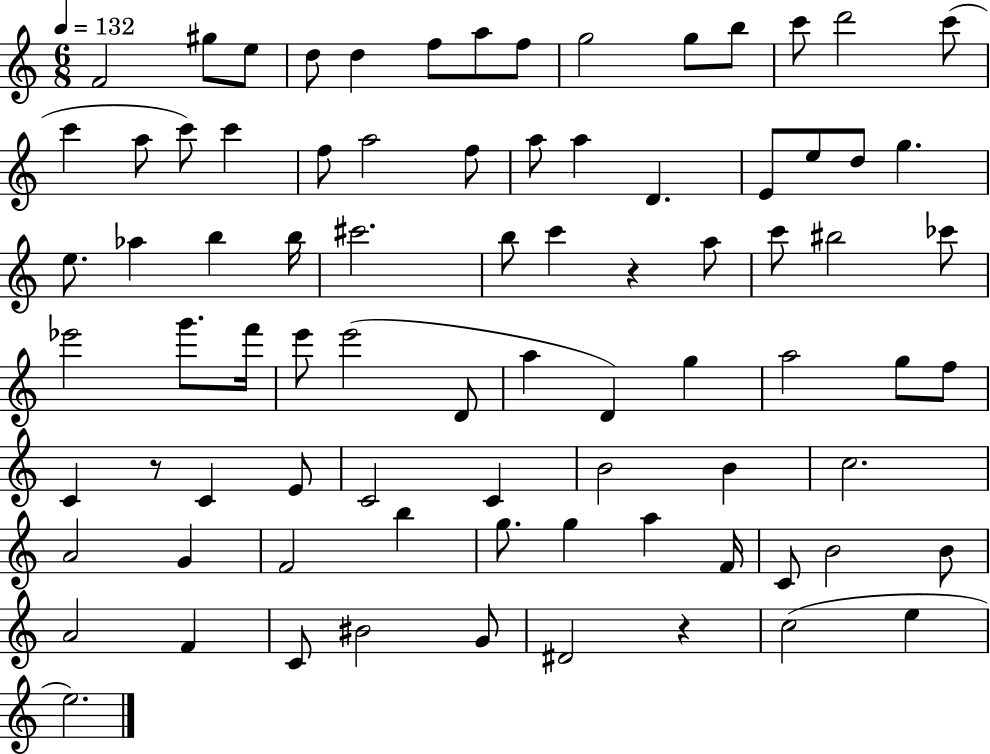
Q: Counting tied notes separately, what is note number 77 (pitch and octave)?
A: C5